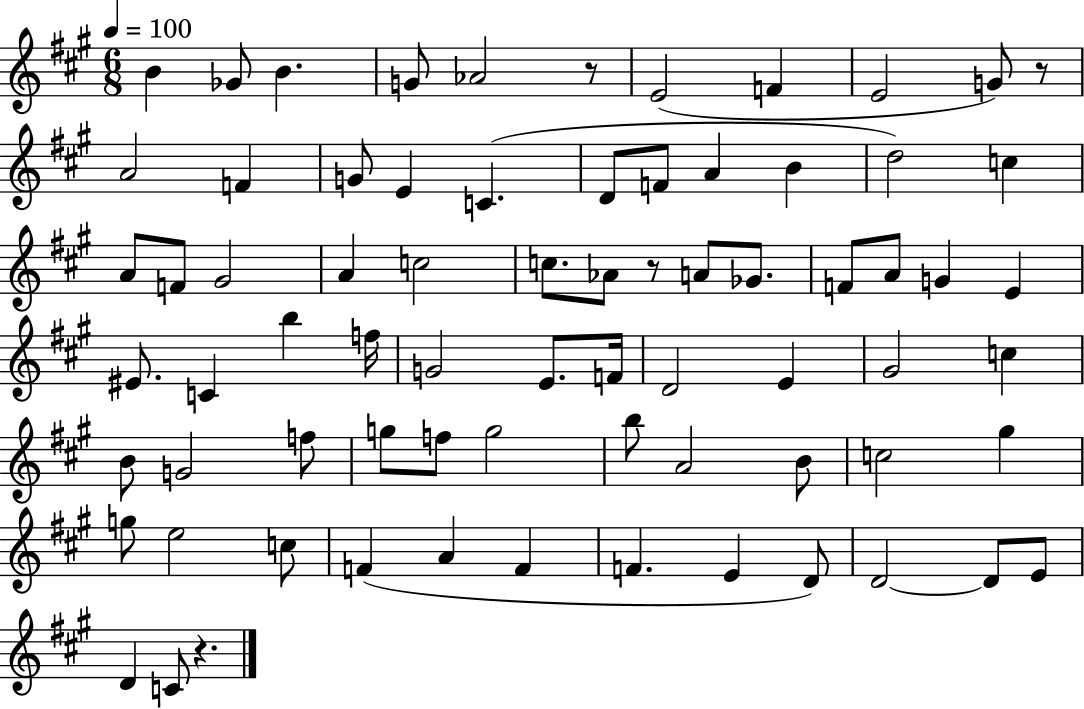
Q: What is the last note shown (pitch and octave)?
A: C4